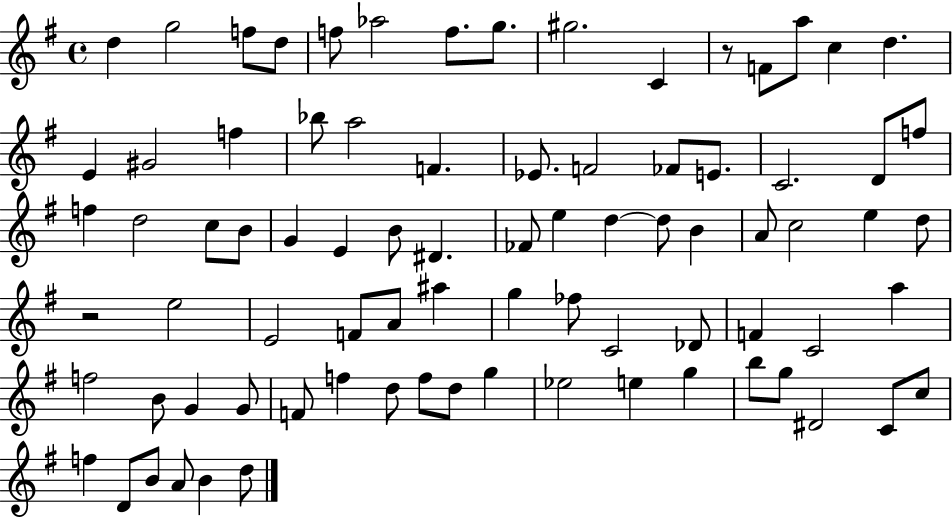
D5/q G5/h F5/e D5/e F5/e Ab5/h F5/e. G5/e. G#5/h. C4/q R/e F4/e A5/e C5/q D5/q. E4/q G#4/h F5/q Bb5/e A5/h F4/q. Eb4/e. F4/h Fb4/e E4/e. C4/h. D4/e F5/e F5/q D5/h C5/e B4/e G4/q E4/q B4/e D#4/q. Fb4/e E5/q D5/q D5/e B4/q A4/e C5/h E5/q D5/e R/h E5/h E4/h F4/e A4/e A#5/q G5/q Fb5/e C4/h Db4/e F4/q C4/h A5/q F5/h B4/e G4/q G4/e F4/e F5/q D5/e F5/e D5/e G5/q Eb5/h E5/q G5/q B5/e G5/e D#4/h C4/e C5/e F5/q D4/e B4/e A4/e B4/q D5/e